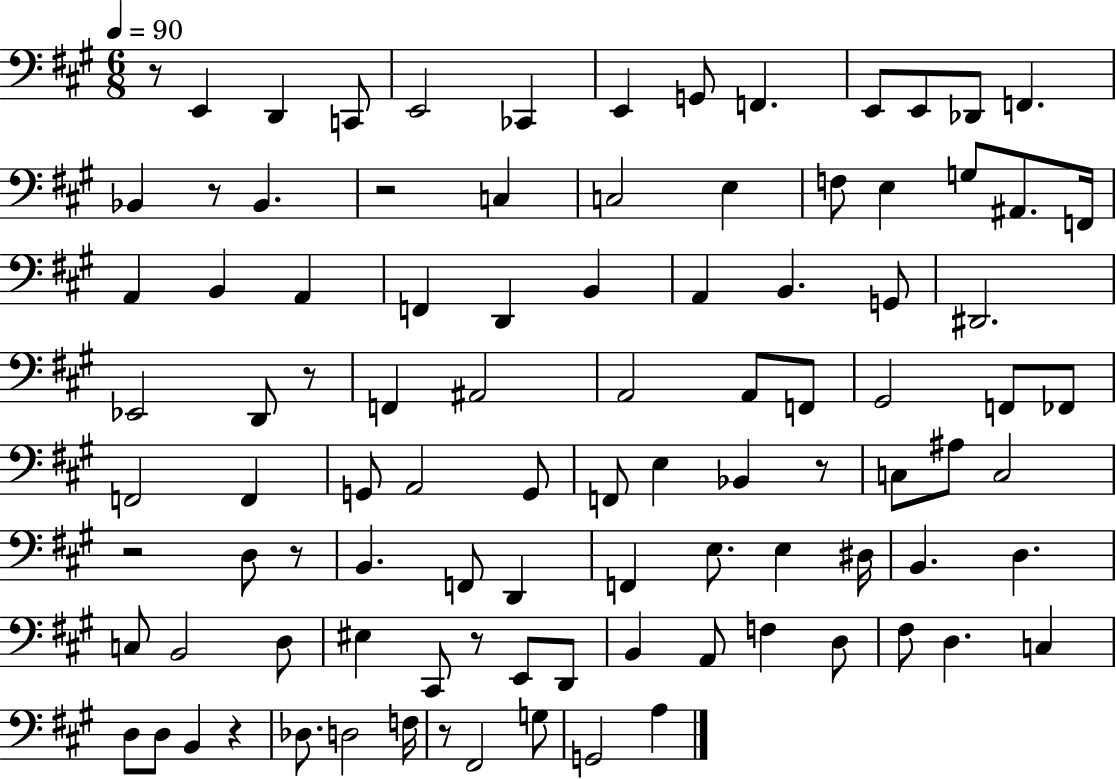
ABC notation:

X:1
T:
M:6/8
L:1/8
Q:1/4=90
K:A clef=bass
z E,,2 D,,2 =C,, | E,,4 _C,,2 | E,,2 =G,, =F,,3 | E,, E,, _D,, =F,,3 |
_B,,2 z _B,,3 | z4 =C,2 | =C,4 E,2 | =F, E,2 =G, ^A,,3/2 =F,,/2 |
A,,2 B,,2 A,,2 | =F,,2 D,,2 B,,2 | A,,2 B,,3 =G,, | ^D,,6 |
_E,,4 D,, z | =F,,2 ^A,,4 | A,,4 A,, =F,, | G,,4 =F,, _F,, |
=F,,4 =F,,2 | =G,, A,,4 =G,, | =F,, E,2 _B,,2 z | =C, ^A, =C,4 |
z4 D, z | B,,3 =F,, D,,2 | =F,,2 E,3/2 E,2 ^D,/2 | B,,3 D,3 |
=C, B,,4 D, | ^E,2 C,, z =E,, D,, | B,,2 A,, =F,2 D, | F, D,3 =C,2 |
D, D, B,,2 z2 | _D,3/2 =D,4 =F,/2 | z F,,4 =G, | =G,,4 A,2 |]